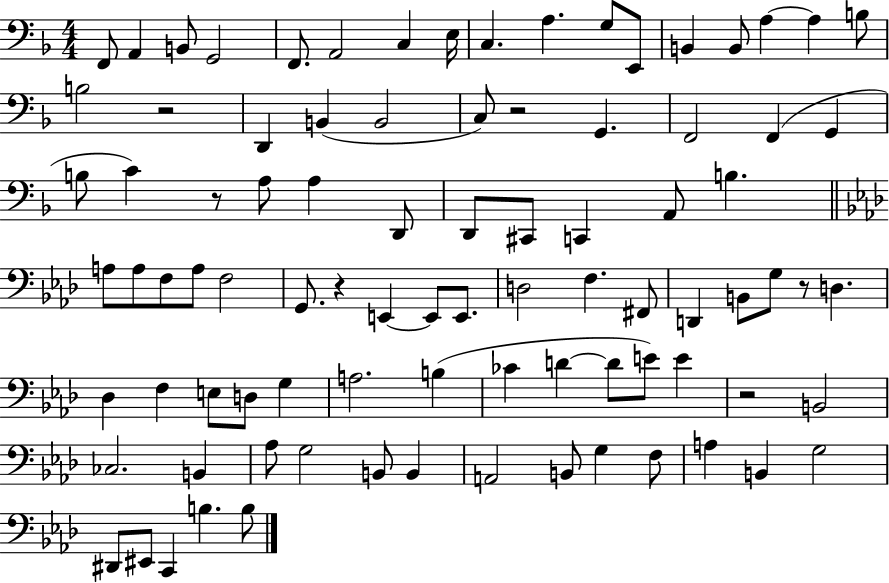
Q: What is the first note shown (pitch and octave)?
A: F2